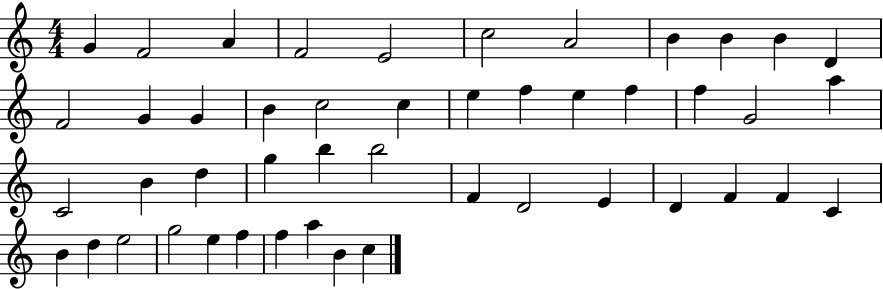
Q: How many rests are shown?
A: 0